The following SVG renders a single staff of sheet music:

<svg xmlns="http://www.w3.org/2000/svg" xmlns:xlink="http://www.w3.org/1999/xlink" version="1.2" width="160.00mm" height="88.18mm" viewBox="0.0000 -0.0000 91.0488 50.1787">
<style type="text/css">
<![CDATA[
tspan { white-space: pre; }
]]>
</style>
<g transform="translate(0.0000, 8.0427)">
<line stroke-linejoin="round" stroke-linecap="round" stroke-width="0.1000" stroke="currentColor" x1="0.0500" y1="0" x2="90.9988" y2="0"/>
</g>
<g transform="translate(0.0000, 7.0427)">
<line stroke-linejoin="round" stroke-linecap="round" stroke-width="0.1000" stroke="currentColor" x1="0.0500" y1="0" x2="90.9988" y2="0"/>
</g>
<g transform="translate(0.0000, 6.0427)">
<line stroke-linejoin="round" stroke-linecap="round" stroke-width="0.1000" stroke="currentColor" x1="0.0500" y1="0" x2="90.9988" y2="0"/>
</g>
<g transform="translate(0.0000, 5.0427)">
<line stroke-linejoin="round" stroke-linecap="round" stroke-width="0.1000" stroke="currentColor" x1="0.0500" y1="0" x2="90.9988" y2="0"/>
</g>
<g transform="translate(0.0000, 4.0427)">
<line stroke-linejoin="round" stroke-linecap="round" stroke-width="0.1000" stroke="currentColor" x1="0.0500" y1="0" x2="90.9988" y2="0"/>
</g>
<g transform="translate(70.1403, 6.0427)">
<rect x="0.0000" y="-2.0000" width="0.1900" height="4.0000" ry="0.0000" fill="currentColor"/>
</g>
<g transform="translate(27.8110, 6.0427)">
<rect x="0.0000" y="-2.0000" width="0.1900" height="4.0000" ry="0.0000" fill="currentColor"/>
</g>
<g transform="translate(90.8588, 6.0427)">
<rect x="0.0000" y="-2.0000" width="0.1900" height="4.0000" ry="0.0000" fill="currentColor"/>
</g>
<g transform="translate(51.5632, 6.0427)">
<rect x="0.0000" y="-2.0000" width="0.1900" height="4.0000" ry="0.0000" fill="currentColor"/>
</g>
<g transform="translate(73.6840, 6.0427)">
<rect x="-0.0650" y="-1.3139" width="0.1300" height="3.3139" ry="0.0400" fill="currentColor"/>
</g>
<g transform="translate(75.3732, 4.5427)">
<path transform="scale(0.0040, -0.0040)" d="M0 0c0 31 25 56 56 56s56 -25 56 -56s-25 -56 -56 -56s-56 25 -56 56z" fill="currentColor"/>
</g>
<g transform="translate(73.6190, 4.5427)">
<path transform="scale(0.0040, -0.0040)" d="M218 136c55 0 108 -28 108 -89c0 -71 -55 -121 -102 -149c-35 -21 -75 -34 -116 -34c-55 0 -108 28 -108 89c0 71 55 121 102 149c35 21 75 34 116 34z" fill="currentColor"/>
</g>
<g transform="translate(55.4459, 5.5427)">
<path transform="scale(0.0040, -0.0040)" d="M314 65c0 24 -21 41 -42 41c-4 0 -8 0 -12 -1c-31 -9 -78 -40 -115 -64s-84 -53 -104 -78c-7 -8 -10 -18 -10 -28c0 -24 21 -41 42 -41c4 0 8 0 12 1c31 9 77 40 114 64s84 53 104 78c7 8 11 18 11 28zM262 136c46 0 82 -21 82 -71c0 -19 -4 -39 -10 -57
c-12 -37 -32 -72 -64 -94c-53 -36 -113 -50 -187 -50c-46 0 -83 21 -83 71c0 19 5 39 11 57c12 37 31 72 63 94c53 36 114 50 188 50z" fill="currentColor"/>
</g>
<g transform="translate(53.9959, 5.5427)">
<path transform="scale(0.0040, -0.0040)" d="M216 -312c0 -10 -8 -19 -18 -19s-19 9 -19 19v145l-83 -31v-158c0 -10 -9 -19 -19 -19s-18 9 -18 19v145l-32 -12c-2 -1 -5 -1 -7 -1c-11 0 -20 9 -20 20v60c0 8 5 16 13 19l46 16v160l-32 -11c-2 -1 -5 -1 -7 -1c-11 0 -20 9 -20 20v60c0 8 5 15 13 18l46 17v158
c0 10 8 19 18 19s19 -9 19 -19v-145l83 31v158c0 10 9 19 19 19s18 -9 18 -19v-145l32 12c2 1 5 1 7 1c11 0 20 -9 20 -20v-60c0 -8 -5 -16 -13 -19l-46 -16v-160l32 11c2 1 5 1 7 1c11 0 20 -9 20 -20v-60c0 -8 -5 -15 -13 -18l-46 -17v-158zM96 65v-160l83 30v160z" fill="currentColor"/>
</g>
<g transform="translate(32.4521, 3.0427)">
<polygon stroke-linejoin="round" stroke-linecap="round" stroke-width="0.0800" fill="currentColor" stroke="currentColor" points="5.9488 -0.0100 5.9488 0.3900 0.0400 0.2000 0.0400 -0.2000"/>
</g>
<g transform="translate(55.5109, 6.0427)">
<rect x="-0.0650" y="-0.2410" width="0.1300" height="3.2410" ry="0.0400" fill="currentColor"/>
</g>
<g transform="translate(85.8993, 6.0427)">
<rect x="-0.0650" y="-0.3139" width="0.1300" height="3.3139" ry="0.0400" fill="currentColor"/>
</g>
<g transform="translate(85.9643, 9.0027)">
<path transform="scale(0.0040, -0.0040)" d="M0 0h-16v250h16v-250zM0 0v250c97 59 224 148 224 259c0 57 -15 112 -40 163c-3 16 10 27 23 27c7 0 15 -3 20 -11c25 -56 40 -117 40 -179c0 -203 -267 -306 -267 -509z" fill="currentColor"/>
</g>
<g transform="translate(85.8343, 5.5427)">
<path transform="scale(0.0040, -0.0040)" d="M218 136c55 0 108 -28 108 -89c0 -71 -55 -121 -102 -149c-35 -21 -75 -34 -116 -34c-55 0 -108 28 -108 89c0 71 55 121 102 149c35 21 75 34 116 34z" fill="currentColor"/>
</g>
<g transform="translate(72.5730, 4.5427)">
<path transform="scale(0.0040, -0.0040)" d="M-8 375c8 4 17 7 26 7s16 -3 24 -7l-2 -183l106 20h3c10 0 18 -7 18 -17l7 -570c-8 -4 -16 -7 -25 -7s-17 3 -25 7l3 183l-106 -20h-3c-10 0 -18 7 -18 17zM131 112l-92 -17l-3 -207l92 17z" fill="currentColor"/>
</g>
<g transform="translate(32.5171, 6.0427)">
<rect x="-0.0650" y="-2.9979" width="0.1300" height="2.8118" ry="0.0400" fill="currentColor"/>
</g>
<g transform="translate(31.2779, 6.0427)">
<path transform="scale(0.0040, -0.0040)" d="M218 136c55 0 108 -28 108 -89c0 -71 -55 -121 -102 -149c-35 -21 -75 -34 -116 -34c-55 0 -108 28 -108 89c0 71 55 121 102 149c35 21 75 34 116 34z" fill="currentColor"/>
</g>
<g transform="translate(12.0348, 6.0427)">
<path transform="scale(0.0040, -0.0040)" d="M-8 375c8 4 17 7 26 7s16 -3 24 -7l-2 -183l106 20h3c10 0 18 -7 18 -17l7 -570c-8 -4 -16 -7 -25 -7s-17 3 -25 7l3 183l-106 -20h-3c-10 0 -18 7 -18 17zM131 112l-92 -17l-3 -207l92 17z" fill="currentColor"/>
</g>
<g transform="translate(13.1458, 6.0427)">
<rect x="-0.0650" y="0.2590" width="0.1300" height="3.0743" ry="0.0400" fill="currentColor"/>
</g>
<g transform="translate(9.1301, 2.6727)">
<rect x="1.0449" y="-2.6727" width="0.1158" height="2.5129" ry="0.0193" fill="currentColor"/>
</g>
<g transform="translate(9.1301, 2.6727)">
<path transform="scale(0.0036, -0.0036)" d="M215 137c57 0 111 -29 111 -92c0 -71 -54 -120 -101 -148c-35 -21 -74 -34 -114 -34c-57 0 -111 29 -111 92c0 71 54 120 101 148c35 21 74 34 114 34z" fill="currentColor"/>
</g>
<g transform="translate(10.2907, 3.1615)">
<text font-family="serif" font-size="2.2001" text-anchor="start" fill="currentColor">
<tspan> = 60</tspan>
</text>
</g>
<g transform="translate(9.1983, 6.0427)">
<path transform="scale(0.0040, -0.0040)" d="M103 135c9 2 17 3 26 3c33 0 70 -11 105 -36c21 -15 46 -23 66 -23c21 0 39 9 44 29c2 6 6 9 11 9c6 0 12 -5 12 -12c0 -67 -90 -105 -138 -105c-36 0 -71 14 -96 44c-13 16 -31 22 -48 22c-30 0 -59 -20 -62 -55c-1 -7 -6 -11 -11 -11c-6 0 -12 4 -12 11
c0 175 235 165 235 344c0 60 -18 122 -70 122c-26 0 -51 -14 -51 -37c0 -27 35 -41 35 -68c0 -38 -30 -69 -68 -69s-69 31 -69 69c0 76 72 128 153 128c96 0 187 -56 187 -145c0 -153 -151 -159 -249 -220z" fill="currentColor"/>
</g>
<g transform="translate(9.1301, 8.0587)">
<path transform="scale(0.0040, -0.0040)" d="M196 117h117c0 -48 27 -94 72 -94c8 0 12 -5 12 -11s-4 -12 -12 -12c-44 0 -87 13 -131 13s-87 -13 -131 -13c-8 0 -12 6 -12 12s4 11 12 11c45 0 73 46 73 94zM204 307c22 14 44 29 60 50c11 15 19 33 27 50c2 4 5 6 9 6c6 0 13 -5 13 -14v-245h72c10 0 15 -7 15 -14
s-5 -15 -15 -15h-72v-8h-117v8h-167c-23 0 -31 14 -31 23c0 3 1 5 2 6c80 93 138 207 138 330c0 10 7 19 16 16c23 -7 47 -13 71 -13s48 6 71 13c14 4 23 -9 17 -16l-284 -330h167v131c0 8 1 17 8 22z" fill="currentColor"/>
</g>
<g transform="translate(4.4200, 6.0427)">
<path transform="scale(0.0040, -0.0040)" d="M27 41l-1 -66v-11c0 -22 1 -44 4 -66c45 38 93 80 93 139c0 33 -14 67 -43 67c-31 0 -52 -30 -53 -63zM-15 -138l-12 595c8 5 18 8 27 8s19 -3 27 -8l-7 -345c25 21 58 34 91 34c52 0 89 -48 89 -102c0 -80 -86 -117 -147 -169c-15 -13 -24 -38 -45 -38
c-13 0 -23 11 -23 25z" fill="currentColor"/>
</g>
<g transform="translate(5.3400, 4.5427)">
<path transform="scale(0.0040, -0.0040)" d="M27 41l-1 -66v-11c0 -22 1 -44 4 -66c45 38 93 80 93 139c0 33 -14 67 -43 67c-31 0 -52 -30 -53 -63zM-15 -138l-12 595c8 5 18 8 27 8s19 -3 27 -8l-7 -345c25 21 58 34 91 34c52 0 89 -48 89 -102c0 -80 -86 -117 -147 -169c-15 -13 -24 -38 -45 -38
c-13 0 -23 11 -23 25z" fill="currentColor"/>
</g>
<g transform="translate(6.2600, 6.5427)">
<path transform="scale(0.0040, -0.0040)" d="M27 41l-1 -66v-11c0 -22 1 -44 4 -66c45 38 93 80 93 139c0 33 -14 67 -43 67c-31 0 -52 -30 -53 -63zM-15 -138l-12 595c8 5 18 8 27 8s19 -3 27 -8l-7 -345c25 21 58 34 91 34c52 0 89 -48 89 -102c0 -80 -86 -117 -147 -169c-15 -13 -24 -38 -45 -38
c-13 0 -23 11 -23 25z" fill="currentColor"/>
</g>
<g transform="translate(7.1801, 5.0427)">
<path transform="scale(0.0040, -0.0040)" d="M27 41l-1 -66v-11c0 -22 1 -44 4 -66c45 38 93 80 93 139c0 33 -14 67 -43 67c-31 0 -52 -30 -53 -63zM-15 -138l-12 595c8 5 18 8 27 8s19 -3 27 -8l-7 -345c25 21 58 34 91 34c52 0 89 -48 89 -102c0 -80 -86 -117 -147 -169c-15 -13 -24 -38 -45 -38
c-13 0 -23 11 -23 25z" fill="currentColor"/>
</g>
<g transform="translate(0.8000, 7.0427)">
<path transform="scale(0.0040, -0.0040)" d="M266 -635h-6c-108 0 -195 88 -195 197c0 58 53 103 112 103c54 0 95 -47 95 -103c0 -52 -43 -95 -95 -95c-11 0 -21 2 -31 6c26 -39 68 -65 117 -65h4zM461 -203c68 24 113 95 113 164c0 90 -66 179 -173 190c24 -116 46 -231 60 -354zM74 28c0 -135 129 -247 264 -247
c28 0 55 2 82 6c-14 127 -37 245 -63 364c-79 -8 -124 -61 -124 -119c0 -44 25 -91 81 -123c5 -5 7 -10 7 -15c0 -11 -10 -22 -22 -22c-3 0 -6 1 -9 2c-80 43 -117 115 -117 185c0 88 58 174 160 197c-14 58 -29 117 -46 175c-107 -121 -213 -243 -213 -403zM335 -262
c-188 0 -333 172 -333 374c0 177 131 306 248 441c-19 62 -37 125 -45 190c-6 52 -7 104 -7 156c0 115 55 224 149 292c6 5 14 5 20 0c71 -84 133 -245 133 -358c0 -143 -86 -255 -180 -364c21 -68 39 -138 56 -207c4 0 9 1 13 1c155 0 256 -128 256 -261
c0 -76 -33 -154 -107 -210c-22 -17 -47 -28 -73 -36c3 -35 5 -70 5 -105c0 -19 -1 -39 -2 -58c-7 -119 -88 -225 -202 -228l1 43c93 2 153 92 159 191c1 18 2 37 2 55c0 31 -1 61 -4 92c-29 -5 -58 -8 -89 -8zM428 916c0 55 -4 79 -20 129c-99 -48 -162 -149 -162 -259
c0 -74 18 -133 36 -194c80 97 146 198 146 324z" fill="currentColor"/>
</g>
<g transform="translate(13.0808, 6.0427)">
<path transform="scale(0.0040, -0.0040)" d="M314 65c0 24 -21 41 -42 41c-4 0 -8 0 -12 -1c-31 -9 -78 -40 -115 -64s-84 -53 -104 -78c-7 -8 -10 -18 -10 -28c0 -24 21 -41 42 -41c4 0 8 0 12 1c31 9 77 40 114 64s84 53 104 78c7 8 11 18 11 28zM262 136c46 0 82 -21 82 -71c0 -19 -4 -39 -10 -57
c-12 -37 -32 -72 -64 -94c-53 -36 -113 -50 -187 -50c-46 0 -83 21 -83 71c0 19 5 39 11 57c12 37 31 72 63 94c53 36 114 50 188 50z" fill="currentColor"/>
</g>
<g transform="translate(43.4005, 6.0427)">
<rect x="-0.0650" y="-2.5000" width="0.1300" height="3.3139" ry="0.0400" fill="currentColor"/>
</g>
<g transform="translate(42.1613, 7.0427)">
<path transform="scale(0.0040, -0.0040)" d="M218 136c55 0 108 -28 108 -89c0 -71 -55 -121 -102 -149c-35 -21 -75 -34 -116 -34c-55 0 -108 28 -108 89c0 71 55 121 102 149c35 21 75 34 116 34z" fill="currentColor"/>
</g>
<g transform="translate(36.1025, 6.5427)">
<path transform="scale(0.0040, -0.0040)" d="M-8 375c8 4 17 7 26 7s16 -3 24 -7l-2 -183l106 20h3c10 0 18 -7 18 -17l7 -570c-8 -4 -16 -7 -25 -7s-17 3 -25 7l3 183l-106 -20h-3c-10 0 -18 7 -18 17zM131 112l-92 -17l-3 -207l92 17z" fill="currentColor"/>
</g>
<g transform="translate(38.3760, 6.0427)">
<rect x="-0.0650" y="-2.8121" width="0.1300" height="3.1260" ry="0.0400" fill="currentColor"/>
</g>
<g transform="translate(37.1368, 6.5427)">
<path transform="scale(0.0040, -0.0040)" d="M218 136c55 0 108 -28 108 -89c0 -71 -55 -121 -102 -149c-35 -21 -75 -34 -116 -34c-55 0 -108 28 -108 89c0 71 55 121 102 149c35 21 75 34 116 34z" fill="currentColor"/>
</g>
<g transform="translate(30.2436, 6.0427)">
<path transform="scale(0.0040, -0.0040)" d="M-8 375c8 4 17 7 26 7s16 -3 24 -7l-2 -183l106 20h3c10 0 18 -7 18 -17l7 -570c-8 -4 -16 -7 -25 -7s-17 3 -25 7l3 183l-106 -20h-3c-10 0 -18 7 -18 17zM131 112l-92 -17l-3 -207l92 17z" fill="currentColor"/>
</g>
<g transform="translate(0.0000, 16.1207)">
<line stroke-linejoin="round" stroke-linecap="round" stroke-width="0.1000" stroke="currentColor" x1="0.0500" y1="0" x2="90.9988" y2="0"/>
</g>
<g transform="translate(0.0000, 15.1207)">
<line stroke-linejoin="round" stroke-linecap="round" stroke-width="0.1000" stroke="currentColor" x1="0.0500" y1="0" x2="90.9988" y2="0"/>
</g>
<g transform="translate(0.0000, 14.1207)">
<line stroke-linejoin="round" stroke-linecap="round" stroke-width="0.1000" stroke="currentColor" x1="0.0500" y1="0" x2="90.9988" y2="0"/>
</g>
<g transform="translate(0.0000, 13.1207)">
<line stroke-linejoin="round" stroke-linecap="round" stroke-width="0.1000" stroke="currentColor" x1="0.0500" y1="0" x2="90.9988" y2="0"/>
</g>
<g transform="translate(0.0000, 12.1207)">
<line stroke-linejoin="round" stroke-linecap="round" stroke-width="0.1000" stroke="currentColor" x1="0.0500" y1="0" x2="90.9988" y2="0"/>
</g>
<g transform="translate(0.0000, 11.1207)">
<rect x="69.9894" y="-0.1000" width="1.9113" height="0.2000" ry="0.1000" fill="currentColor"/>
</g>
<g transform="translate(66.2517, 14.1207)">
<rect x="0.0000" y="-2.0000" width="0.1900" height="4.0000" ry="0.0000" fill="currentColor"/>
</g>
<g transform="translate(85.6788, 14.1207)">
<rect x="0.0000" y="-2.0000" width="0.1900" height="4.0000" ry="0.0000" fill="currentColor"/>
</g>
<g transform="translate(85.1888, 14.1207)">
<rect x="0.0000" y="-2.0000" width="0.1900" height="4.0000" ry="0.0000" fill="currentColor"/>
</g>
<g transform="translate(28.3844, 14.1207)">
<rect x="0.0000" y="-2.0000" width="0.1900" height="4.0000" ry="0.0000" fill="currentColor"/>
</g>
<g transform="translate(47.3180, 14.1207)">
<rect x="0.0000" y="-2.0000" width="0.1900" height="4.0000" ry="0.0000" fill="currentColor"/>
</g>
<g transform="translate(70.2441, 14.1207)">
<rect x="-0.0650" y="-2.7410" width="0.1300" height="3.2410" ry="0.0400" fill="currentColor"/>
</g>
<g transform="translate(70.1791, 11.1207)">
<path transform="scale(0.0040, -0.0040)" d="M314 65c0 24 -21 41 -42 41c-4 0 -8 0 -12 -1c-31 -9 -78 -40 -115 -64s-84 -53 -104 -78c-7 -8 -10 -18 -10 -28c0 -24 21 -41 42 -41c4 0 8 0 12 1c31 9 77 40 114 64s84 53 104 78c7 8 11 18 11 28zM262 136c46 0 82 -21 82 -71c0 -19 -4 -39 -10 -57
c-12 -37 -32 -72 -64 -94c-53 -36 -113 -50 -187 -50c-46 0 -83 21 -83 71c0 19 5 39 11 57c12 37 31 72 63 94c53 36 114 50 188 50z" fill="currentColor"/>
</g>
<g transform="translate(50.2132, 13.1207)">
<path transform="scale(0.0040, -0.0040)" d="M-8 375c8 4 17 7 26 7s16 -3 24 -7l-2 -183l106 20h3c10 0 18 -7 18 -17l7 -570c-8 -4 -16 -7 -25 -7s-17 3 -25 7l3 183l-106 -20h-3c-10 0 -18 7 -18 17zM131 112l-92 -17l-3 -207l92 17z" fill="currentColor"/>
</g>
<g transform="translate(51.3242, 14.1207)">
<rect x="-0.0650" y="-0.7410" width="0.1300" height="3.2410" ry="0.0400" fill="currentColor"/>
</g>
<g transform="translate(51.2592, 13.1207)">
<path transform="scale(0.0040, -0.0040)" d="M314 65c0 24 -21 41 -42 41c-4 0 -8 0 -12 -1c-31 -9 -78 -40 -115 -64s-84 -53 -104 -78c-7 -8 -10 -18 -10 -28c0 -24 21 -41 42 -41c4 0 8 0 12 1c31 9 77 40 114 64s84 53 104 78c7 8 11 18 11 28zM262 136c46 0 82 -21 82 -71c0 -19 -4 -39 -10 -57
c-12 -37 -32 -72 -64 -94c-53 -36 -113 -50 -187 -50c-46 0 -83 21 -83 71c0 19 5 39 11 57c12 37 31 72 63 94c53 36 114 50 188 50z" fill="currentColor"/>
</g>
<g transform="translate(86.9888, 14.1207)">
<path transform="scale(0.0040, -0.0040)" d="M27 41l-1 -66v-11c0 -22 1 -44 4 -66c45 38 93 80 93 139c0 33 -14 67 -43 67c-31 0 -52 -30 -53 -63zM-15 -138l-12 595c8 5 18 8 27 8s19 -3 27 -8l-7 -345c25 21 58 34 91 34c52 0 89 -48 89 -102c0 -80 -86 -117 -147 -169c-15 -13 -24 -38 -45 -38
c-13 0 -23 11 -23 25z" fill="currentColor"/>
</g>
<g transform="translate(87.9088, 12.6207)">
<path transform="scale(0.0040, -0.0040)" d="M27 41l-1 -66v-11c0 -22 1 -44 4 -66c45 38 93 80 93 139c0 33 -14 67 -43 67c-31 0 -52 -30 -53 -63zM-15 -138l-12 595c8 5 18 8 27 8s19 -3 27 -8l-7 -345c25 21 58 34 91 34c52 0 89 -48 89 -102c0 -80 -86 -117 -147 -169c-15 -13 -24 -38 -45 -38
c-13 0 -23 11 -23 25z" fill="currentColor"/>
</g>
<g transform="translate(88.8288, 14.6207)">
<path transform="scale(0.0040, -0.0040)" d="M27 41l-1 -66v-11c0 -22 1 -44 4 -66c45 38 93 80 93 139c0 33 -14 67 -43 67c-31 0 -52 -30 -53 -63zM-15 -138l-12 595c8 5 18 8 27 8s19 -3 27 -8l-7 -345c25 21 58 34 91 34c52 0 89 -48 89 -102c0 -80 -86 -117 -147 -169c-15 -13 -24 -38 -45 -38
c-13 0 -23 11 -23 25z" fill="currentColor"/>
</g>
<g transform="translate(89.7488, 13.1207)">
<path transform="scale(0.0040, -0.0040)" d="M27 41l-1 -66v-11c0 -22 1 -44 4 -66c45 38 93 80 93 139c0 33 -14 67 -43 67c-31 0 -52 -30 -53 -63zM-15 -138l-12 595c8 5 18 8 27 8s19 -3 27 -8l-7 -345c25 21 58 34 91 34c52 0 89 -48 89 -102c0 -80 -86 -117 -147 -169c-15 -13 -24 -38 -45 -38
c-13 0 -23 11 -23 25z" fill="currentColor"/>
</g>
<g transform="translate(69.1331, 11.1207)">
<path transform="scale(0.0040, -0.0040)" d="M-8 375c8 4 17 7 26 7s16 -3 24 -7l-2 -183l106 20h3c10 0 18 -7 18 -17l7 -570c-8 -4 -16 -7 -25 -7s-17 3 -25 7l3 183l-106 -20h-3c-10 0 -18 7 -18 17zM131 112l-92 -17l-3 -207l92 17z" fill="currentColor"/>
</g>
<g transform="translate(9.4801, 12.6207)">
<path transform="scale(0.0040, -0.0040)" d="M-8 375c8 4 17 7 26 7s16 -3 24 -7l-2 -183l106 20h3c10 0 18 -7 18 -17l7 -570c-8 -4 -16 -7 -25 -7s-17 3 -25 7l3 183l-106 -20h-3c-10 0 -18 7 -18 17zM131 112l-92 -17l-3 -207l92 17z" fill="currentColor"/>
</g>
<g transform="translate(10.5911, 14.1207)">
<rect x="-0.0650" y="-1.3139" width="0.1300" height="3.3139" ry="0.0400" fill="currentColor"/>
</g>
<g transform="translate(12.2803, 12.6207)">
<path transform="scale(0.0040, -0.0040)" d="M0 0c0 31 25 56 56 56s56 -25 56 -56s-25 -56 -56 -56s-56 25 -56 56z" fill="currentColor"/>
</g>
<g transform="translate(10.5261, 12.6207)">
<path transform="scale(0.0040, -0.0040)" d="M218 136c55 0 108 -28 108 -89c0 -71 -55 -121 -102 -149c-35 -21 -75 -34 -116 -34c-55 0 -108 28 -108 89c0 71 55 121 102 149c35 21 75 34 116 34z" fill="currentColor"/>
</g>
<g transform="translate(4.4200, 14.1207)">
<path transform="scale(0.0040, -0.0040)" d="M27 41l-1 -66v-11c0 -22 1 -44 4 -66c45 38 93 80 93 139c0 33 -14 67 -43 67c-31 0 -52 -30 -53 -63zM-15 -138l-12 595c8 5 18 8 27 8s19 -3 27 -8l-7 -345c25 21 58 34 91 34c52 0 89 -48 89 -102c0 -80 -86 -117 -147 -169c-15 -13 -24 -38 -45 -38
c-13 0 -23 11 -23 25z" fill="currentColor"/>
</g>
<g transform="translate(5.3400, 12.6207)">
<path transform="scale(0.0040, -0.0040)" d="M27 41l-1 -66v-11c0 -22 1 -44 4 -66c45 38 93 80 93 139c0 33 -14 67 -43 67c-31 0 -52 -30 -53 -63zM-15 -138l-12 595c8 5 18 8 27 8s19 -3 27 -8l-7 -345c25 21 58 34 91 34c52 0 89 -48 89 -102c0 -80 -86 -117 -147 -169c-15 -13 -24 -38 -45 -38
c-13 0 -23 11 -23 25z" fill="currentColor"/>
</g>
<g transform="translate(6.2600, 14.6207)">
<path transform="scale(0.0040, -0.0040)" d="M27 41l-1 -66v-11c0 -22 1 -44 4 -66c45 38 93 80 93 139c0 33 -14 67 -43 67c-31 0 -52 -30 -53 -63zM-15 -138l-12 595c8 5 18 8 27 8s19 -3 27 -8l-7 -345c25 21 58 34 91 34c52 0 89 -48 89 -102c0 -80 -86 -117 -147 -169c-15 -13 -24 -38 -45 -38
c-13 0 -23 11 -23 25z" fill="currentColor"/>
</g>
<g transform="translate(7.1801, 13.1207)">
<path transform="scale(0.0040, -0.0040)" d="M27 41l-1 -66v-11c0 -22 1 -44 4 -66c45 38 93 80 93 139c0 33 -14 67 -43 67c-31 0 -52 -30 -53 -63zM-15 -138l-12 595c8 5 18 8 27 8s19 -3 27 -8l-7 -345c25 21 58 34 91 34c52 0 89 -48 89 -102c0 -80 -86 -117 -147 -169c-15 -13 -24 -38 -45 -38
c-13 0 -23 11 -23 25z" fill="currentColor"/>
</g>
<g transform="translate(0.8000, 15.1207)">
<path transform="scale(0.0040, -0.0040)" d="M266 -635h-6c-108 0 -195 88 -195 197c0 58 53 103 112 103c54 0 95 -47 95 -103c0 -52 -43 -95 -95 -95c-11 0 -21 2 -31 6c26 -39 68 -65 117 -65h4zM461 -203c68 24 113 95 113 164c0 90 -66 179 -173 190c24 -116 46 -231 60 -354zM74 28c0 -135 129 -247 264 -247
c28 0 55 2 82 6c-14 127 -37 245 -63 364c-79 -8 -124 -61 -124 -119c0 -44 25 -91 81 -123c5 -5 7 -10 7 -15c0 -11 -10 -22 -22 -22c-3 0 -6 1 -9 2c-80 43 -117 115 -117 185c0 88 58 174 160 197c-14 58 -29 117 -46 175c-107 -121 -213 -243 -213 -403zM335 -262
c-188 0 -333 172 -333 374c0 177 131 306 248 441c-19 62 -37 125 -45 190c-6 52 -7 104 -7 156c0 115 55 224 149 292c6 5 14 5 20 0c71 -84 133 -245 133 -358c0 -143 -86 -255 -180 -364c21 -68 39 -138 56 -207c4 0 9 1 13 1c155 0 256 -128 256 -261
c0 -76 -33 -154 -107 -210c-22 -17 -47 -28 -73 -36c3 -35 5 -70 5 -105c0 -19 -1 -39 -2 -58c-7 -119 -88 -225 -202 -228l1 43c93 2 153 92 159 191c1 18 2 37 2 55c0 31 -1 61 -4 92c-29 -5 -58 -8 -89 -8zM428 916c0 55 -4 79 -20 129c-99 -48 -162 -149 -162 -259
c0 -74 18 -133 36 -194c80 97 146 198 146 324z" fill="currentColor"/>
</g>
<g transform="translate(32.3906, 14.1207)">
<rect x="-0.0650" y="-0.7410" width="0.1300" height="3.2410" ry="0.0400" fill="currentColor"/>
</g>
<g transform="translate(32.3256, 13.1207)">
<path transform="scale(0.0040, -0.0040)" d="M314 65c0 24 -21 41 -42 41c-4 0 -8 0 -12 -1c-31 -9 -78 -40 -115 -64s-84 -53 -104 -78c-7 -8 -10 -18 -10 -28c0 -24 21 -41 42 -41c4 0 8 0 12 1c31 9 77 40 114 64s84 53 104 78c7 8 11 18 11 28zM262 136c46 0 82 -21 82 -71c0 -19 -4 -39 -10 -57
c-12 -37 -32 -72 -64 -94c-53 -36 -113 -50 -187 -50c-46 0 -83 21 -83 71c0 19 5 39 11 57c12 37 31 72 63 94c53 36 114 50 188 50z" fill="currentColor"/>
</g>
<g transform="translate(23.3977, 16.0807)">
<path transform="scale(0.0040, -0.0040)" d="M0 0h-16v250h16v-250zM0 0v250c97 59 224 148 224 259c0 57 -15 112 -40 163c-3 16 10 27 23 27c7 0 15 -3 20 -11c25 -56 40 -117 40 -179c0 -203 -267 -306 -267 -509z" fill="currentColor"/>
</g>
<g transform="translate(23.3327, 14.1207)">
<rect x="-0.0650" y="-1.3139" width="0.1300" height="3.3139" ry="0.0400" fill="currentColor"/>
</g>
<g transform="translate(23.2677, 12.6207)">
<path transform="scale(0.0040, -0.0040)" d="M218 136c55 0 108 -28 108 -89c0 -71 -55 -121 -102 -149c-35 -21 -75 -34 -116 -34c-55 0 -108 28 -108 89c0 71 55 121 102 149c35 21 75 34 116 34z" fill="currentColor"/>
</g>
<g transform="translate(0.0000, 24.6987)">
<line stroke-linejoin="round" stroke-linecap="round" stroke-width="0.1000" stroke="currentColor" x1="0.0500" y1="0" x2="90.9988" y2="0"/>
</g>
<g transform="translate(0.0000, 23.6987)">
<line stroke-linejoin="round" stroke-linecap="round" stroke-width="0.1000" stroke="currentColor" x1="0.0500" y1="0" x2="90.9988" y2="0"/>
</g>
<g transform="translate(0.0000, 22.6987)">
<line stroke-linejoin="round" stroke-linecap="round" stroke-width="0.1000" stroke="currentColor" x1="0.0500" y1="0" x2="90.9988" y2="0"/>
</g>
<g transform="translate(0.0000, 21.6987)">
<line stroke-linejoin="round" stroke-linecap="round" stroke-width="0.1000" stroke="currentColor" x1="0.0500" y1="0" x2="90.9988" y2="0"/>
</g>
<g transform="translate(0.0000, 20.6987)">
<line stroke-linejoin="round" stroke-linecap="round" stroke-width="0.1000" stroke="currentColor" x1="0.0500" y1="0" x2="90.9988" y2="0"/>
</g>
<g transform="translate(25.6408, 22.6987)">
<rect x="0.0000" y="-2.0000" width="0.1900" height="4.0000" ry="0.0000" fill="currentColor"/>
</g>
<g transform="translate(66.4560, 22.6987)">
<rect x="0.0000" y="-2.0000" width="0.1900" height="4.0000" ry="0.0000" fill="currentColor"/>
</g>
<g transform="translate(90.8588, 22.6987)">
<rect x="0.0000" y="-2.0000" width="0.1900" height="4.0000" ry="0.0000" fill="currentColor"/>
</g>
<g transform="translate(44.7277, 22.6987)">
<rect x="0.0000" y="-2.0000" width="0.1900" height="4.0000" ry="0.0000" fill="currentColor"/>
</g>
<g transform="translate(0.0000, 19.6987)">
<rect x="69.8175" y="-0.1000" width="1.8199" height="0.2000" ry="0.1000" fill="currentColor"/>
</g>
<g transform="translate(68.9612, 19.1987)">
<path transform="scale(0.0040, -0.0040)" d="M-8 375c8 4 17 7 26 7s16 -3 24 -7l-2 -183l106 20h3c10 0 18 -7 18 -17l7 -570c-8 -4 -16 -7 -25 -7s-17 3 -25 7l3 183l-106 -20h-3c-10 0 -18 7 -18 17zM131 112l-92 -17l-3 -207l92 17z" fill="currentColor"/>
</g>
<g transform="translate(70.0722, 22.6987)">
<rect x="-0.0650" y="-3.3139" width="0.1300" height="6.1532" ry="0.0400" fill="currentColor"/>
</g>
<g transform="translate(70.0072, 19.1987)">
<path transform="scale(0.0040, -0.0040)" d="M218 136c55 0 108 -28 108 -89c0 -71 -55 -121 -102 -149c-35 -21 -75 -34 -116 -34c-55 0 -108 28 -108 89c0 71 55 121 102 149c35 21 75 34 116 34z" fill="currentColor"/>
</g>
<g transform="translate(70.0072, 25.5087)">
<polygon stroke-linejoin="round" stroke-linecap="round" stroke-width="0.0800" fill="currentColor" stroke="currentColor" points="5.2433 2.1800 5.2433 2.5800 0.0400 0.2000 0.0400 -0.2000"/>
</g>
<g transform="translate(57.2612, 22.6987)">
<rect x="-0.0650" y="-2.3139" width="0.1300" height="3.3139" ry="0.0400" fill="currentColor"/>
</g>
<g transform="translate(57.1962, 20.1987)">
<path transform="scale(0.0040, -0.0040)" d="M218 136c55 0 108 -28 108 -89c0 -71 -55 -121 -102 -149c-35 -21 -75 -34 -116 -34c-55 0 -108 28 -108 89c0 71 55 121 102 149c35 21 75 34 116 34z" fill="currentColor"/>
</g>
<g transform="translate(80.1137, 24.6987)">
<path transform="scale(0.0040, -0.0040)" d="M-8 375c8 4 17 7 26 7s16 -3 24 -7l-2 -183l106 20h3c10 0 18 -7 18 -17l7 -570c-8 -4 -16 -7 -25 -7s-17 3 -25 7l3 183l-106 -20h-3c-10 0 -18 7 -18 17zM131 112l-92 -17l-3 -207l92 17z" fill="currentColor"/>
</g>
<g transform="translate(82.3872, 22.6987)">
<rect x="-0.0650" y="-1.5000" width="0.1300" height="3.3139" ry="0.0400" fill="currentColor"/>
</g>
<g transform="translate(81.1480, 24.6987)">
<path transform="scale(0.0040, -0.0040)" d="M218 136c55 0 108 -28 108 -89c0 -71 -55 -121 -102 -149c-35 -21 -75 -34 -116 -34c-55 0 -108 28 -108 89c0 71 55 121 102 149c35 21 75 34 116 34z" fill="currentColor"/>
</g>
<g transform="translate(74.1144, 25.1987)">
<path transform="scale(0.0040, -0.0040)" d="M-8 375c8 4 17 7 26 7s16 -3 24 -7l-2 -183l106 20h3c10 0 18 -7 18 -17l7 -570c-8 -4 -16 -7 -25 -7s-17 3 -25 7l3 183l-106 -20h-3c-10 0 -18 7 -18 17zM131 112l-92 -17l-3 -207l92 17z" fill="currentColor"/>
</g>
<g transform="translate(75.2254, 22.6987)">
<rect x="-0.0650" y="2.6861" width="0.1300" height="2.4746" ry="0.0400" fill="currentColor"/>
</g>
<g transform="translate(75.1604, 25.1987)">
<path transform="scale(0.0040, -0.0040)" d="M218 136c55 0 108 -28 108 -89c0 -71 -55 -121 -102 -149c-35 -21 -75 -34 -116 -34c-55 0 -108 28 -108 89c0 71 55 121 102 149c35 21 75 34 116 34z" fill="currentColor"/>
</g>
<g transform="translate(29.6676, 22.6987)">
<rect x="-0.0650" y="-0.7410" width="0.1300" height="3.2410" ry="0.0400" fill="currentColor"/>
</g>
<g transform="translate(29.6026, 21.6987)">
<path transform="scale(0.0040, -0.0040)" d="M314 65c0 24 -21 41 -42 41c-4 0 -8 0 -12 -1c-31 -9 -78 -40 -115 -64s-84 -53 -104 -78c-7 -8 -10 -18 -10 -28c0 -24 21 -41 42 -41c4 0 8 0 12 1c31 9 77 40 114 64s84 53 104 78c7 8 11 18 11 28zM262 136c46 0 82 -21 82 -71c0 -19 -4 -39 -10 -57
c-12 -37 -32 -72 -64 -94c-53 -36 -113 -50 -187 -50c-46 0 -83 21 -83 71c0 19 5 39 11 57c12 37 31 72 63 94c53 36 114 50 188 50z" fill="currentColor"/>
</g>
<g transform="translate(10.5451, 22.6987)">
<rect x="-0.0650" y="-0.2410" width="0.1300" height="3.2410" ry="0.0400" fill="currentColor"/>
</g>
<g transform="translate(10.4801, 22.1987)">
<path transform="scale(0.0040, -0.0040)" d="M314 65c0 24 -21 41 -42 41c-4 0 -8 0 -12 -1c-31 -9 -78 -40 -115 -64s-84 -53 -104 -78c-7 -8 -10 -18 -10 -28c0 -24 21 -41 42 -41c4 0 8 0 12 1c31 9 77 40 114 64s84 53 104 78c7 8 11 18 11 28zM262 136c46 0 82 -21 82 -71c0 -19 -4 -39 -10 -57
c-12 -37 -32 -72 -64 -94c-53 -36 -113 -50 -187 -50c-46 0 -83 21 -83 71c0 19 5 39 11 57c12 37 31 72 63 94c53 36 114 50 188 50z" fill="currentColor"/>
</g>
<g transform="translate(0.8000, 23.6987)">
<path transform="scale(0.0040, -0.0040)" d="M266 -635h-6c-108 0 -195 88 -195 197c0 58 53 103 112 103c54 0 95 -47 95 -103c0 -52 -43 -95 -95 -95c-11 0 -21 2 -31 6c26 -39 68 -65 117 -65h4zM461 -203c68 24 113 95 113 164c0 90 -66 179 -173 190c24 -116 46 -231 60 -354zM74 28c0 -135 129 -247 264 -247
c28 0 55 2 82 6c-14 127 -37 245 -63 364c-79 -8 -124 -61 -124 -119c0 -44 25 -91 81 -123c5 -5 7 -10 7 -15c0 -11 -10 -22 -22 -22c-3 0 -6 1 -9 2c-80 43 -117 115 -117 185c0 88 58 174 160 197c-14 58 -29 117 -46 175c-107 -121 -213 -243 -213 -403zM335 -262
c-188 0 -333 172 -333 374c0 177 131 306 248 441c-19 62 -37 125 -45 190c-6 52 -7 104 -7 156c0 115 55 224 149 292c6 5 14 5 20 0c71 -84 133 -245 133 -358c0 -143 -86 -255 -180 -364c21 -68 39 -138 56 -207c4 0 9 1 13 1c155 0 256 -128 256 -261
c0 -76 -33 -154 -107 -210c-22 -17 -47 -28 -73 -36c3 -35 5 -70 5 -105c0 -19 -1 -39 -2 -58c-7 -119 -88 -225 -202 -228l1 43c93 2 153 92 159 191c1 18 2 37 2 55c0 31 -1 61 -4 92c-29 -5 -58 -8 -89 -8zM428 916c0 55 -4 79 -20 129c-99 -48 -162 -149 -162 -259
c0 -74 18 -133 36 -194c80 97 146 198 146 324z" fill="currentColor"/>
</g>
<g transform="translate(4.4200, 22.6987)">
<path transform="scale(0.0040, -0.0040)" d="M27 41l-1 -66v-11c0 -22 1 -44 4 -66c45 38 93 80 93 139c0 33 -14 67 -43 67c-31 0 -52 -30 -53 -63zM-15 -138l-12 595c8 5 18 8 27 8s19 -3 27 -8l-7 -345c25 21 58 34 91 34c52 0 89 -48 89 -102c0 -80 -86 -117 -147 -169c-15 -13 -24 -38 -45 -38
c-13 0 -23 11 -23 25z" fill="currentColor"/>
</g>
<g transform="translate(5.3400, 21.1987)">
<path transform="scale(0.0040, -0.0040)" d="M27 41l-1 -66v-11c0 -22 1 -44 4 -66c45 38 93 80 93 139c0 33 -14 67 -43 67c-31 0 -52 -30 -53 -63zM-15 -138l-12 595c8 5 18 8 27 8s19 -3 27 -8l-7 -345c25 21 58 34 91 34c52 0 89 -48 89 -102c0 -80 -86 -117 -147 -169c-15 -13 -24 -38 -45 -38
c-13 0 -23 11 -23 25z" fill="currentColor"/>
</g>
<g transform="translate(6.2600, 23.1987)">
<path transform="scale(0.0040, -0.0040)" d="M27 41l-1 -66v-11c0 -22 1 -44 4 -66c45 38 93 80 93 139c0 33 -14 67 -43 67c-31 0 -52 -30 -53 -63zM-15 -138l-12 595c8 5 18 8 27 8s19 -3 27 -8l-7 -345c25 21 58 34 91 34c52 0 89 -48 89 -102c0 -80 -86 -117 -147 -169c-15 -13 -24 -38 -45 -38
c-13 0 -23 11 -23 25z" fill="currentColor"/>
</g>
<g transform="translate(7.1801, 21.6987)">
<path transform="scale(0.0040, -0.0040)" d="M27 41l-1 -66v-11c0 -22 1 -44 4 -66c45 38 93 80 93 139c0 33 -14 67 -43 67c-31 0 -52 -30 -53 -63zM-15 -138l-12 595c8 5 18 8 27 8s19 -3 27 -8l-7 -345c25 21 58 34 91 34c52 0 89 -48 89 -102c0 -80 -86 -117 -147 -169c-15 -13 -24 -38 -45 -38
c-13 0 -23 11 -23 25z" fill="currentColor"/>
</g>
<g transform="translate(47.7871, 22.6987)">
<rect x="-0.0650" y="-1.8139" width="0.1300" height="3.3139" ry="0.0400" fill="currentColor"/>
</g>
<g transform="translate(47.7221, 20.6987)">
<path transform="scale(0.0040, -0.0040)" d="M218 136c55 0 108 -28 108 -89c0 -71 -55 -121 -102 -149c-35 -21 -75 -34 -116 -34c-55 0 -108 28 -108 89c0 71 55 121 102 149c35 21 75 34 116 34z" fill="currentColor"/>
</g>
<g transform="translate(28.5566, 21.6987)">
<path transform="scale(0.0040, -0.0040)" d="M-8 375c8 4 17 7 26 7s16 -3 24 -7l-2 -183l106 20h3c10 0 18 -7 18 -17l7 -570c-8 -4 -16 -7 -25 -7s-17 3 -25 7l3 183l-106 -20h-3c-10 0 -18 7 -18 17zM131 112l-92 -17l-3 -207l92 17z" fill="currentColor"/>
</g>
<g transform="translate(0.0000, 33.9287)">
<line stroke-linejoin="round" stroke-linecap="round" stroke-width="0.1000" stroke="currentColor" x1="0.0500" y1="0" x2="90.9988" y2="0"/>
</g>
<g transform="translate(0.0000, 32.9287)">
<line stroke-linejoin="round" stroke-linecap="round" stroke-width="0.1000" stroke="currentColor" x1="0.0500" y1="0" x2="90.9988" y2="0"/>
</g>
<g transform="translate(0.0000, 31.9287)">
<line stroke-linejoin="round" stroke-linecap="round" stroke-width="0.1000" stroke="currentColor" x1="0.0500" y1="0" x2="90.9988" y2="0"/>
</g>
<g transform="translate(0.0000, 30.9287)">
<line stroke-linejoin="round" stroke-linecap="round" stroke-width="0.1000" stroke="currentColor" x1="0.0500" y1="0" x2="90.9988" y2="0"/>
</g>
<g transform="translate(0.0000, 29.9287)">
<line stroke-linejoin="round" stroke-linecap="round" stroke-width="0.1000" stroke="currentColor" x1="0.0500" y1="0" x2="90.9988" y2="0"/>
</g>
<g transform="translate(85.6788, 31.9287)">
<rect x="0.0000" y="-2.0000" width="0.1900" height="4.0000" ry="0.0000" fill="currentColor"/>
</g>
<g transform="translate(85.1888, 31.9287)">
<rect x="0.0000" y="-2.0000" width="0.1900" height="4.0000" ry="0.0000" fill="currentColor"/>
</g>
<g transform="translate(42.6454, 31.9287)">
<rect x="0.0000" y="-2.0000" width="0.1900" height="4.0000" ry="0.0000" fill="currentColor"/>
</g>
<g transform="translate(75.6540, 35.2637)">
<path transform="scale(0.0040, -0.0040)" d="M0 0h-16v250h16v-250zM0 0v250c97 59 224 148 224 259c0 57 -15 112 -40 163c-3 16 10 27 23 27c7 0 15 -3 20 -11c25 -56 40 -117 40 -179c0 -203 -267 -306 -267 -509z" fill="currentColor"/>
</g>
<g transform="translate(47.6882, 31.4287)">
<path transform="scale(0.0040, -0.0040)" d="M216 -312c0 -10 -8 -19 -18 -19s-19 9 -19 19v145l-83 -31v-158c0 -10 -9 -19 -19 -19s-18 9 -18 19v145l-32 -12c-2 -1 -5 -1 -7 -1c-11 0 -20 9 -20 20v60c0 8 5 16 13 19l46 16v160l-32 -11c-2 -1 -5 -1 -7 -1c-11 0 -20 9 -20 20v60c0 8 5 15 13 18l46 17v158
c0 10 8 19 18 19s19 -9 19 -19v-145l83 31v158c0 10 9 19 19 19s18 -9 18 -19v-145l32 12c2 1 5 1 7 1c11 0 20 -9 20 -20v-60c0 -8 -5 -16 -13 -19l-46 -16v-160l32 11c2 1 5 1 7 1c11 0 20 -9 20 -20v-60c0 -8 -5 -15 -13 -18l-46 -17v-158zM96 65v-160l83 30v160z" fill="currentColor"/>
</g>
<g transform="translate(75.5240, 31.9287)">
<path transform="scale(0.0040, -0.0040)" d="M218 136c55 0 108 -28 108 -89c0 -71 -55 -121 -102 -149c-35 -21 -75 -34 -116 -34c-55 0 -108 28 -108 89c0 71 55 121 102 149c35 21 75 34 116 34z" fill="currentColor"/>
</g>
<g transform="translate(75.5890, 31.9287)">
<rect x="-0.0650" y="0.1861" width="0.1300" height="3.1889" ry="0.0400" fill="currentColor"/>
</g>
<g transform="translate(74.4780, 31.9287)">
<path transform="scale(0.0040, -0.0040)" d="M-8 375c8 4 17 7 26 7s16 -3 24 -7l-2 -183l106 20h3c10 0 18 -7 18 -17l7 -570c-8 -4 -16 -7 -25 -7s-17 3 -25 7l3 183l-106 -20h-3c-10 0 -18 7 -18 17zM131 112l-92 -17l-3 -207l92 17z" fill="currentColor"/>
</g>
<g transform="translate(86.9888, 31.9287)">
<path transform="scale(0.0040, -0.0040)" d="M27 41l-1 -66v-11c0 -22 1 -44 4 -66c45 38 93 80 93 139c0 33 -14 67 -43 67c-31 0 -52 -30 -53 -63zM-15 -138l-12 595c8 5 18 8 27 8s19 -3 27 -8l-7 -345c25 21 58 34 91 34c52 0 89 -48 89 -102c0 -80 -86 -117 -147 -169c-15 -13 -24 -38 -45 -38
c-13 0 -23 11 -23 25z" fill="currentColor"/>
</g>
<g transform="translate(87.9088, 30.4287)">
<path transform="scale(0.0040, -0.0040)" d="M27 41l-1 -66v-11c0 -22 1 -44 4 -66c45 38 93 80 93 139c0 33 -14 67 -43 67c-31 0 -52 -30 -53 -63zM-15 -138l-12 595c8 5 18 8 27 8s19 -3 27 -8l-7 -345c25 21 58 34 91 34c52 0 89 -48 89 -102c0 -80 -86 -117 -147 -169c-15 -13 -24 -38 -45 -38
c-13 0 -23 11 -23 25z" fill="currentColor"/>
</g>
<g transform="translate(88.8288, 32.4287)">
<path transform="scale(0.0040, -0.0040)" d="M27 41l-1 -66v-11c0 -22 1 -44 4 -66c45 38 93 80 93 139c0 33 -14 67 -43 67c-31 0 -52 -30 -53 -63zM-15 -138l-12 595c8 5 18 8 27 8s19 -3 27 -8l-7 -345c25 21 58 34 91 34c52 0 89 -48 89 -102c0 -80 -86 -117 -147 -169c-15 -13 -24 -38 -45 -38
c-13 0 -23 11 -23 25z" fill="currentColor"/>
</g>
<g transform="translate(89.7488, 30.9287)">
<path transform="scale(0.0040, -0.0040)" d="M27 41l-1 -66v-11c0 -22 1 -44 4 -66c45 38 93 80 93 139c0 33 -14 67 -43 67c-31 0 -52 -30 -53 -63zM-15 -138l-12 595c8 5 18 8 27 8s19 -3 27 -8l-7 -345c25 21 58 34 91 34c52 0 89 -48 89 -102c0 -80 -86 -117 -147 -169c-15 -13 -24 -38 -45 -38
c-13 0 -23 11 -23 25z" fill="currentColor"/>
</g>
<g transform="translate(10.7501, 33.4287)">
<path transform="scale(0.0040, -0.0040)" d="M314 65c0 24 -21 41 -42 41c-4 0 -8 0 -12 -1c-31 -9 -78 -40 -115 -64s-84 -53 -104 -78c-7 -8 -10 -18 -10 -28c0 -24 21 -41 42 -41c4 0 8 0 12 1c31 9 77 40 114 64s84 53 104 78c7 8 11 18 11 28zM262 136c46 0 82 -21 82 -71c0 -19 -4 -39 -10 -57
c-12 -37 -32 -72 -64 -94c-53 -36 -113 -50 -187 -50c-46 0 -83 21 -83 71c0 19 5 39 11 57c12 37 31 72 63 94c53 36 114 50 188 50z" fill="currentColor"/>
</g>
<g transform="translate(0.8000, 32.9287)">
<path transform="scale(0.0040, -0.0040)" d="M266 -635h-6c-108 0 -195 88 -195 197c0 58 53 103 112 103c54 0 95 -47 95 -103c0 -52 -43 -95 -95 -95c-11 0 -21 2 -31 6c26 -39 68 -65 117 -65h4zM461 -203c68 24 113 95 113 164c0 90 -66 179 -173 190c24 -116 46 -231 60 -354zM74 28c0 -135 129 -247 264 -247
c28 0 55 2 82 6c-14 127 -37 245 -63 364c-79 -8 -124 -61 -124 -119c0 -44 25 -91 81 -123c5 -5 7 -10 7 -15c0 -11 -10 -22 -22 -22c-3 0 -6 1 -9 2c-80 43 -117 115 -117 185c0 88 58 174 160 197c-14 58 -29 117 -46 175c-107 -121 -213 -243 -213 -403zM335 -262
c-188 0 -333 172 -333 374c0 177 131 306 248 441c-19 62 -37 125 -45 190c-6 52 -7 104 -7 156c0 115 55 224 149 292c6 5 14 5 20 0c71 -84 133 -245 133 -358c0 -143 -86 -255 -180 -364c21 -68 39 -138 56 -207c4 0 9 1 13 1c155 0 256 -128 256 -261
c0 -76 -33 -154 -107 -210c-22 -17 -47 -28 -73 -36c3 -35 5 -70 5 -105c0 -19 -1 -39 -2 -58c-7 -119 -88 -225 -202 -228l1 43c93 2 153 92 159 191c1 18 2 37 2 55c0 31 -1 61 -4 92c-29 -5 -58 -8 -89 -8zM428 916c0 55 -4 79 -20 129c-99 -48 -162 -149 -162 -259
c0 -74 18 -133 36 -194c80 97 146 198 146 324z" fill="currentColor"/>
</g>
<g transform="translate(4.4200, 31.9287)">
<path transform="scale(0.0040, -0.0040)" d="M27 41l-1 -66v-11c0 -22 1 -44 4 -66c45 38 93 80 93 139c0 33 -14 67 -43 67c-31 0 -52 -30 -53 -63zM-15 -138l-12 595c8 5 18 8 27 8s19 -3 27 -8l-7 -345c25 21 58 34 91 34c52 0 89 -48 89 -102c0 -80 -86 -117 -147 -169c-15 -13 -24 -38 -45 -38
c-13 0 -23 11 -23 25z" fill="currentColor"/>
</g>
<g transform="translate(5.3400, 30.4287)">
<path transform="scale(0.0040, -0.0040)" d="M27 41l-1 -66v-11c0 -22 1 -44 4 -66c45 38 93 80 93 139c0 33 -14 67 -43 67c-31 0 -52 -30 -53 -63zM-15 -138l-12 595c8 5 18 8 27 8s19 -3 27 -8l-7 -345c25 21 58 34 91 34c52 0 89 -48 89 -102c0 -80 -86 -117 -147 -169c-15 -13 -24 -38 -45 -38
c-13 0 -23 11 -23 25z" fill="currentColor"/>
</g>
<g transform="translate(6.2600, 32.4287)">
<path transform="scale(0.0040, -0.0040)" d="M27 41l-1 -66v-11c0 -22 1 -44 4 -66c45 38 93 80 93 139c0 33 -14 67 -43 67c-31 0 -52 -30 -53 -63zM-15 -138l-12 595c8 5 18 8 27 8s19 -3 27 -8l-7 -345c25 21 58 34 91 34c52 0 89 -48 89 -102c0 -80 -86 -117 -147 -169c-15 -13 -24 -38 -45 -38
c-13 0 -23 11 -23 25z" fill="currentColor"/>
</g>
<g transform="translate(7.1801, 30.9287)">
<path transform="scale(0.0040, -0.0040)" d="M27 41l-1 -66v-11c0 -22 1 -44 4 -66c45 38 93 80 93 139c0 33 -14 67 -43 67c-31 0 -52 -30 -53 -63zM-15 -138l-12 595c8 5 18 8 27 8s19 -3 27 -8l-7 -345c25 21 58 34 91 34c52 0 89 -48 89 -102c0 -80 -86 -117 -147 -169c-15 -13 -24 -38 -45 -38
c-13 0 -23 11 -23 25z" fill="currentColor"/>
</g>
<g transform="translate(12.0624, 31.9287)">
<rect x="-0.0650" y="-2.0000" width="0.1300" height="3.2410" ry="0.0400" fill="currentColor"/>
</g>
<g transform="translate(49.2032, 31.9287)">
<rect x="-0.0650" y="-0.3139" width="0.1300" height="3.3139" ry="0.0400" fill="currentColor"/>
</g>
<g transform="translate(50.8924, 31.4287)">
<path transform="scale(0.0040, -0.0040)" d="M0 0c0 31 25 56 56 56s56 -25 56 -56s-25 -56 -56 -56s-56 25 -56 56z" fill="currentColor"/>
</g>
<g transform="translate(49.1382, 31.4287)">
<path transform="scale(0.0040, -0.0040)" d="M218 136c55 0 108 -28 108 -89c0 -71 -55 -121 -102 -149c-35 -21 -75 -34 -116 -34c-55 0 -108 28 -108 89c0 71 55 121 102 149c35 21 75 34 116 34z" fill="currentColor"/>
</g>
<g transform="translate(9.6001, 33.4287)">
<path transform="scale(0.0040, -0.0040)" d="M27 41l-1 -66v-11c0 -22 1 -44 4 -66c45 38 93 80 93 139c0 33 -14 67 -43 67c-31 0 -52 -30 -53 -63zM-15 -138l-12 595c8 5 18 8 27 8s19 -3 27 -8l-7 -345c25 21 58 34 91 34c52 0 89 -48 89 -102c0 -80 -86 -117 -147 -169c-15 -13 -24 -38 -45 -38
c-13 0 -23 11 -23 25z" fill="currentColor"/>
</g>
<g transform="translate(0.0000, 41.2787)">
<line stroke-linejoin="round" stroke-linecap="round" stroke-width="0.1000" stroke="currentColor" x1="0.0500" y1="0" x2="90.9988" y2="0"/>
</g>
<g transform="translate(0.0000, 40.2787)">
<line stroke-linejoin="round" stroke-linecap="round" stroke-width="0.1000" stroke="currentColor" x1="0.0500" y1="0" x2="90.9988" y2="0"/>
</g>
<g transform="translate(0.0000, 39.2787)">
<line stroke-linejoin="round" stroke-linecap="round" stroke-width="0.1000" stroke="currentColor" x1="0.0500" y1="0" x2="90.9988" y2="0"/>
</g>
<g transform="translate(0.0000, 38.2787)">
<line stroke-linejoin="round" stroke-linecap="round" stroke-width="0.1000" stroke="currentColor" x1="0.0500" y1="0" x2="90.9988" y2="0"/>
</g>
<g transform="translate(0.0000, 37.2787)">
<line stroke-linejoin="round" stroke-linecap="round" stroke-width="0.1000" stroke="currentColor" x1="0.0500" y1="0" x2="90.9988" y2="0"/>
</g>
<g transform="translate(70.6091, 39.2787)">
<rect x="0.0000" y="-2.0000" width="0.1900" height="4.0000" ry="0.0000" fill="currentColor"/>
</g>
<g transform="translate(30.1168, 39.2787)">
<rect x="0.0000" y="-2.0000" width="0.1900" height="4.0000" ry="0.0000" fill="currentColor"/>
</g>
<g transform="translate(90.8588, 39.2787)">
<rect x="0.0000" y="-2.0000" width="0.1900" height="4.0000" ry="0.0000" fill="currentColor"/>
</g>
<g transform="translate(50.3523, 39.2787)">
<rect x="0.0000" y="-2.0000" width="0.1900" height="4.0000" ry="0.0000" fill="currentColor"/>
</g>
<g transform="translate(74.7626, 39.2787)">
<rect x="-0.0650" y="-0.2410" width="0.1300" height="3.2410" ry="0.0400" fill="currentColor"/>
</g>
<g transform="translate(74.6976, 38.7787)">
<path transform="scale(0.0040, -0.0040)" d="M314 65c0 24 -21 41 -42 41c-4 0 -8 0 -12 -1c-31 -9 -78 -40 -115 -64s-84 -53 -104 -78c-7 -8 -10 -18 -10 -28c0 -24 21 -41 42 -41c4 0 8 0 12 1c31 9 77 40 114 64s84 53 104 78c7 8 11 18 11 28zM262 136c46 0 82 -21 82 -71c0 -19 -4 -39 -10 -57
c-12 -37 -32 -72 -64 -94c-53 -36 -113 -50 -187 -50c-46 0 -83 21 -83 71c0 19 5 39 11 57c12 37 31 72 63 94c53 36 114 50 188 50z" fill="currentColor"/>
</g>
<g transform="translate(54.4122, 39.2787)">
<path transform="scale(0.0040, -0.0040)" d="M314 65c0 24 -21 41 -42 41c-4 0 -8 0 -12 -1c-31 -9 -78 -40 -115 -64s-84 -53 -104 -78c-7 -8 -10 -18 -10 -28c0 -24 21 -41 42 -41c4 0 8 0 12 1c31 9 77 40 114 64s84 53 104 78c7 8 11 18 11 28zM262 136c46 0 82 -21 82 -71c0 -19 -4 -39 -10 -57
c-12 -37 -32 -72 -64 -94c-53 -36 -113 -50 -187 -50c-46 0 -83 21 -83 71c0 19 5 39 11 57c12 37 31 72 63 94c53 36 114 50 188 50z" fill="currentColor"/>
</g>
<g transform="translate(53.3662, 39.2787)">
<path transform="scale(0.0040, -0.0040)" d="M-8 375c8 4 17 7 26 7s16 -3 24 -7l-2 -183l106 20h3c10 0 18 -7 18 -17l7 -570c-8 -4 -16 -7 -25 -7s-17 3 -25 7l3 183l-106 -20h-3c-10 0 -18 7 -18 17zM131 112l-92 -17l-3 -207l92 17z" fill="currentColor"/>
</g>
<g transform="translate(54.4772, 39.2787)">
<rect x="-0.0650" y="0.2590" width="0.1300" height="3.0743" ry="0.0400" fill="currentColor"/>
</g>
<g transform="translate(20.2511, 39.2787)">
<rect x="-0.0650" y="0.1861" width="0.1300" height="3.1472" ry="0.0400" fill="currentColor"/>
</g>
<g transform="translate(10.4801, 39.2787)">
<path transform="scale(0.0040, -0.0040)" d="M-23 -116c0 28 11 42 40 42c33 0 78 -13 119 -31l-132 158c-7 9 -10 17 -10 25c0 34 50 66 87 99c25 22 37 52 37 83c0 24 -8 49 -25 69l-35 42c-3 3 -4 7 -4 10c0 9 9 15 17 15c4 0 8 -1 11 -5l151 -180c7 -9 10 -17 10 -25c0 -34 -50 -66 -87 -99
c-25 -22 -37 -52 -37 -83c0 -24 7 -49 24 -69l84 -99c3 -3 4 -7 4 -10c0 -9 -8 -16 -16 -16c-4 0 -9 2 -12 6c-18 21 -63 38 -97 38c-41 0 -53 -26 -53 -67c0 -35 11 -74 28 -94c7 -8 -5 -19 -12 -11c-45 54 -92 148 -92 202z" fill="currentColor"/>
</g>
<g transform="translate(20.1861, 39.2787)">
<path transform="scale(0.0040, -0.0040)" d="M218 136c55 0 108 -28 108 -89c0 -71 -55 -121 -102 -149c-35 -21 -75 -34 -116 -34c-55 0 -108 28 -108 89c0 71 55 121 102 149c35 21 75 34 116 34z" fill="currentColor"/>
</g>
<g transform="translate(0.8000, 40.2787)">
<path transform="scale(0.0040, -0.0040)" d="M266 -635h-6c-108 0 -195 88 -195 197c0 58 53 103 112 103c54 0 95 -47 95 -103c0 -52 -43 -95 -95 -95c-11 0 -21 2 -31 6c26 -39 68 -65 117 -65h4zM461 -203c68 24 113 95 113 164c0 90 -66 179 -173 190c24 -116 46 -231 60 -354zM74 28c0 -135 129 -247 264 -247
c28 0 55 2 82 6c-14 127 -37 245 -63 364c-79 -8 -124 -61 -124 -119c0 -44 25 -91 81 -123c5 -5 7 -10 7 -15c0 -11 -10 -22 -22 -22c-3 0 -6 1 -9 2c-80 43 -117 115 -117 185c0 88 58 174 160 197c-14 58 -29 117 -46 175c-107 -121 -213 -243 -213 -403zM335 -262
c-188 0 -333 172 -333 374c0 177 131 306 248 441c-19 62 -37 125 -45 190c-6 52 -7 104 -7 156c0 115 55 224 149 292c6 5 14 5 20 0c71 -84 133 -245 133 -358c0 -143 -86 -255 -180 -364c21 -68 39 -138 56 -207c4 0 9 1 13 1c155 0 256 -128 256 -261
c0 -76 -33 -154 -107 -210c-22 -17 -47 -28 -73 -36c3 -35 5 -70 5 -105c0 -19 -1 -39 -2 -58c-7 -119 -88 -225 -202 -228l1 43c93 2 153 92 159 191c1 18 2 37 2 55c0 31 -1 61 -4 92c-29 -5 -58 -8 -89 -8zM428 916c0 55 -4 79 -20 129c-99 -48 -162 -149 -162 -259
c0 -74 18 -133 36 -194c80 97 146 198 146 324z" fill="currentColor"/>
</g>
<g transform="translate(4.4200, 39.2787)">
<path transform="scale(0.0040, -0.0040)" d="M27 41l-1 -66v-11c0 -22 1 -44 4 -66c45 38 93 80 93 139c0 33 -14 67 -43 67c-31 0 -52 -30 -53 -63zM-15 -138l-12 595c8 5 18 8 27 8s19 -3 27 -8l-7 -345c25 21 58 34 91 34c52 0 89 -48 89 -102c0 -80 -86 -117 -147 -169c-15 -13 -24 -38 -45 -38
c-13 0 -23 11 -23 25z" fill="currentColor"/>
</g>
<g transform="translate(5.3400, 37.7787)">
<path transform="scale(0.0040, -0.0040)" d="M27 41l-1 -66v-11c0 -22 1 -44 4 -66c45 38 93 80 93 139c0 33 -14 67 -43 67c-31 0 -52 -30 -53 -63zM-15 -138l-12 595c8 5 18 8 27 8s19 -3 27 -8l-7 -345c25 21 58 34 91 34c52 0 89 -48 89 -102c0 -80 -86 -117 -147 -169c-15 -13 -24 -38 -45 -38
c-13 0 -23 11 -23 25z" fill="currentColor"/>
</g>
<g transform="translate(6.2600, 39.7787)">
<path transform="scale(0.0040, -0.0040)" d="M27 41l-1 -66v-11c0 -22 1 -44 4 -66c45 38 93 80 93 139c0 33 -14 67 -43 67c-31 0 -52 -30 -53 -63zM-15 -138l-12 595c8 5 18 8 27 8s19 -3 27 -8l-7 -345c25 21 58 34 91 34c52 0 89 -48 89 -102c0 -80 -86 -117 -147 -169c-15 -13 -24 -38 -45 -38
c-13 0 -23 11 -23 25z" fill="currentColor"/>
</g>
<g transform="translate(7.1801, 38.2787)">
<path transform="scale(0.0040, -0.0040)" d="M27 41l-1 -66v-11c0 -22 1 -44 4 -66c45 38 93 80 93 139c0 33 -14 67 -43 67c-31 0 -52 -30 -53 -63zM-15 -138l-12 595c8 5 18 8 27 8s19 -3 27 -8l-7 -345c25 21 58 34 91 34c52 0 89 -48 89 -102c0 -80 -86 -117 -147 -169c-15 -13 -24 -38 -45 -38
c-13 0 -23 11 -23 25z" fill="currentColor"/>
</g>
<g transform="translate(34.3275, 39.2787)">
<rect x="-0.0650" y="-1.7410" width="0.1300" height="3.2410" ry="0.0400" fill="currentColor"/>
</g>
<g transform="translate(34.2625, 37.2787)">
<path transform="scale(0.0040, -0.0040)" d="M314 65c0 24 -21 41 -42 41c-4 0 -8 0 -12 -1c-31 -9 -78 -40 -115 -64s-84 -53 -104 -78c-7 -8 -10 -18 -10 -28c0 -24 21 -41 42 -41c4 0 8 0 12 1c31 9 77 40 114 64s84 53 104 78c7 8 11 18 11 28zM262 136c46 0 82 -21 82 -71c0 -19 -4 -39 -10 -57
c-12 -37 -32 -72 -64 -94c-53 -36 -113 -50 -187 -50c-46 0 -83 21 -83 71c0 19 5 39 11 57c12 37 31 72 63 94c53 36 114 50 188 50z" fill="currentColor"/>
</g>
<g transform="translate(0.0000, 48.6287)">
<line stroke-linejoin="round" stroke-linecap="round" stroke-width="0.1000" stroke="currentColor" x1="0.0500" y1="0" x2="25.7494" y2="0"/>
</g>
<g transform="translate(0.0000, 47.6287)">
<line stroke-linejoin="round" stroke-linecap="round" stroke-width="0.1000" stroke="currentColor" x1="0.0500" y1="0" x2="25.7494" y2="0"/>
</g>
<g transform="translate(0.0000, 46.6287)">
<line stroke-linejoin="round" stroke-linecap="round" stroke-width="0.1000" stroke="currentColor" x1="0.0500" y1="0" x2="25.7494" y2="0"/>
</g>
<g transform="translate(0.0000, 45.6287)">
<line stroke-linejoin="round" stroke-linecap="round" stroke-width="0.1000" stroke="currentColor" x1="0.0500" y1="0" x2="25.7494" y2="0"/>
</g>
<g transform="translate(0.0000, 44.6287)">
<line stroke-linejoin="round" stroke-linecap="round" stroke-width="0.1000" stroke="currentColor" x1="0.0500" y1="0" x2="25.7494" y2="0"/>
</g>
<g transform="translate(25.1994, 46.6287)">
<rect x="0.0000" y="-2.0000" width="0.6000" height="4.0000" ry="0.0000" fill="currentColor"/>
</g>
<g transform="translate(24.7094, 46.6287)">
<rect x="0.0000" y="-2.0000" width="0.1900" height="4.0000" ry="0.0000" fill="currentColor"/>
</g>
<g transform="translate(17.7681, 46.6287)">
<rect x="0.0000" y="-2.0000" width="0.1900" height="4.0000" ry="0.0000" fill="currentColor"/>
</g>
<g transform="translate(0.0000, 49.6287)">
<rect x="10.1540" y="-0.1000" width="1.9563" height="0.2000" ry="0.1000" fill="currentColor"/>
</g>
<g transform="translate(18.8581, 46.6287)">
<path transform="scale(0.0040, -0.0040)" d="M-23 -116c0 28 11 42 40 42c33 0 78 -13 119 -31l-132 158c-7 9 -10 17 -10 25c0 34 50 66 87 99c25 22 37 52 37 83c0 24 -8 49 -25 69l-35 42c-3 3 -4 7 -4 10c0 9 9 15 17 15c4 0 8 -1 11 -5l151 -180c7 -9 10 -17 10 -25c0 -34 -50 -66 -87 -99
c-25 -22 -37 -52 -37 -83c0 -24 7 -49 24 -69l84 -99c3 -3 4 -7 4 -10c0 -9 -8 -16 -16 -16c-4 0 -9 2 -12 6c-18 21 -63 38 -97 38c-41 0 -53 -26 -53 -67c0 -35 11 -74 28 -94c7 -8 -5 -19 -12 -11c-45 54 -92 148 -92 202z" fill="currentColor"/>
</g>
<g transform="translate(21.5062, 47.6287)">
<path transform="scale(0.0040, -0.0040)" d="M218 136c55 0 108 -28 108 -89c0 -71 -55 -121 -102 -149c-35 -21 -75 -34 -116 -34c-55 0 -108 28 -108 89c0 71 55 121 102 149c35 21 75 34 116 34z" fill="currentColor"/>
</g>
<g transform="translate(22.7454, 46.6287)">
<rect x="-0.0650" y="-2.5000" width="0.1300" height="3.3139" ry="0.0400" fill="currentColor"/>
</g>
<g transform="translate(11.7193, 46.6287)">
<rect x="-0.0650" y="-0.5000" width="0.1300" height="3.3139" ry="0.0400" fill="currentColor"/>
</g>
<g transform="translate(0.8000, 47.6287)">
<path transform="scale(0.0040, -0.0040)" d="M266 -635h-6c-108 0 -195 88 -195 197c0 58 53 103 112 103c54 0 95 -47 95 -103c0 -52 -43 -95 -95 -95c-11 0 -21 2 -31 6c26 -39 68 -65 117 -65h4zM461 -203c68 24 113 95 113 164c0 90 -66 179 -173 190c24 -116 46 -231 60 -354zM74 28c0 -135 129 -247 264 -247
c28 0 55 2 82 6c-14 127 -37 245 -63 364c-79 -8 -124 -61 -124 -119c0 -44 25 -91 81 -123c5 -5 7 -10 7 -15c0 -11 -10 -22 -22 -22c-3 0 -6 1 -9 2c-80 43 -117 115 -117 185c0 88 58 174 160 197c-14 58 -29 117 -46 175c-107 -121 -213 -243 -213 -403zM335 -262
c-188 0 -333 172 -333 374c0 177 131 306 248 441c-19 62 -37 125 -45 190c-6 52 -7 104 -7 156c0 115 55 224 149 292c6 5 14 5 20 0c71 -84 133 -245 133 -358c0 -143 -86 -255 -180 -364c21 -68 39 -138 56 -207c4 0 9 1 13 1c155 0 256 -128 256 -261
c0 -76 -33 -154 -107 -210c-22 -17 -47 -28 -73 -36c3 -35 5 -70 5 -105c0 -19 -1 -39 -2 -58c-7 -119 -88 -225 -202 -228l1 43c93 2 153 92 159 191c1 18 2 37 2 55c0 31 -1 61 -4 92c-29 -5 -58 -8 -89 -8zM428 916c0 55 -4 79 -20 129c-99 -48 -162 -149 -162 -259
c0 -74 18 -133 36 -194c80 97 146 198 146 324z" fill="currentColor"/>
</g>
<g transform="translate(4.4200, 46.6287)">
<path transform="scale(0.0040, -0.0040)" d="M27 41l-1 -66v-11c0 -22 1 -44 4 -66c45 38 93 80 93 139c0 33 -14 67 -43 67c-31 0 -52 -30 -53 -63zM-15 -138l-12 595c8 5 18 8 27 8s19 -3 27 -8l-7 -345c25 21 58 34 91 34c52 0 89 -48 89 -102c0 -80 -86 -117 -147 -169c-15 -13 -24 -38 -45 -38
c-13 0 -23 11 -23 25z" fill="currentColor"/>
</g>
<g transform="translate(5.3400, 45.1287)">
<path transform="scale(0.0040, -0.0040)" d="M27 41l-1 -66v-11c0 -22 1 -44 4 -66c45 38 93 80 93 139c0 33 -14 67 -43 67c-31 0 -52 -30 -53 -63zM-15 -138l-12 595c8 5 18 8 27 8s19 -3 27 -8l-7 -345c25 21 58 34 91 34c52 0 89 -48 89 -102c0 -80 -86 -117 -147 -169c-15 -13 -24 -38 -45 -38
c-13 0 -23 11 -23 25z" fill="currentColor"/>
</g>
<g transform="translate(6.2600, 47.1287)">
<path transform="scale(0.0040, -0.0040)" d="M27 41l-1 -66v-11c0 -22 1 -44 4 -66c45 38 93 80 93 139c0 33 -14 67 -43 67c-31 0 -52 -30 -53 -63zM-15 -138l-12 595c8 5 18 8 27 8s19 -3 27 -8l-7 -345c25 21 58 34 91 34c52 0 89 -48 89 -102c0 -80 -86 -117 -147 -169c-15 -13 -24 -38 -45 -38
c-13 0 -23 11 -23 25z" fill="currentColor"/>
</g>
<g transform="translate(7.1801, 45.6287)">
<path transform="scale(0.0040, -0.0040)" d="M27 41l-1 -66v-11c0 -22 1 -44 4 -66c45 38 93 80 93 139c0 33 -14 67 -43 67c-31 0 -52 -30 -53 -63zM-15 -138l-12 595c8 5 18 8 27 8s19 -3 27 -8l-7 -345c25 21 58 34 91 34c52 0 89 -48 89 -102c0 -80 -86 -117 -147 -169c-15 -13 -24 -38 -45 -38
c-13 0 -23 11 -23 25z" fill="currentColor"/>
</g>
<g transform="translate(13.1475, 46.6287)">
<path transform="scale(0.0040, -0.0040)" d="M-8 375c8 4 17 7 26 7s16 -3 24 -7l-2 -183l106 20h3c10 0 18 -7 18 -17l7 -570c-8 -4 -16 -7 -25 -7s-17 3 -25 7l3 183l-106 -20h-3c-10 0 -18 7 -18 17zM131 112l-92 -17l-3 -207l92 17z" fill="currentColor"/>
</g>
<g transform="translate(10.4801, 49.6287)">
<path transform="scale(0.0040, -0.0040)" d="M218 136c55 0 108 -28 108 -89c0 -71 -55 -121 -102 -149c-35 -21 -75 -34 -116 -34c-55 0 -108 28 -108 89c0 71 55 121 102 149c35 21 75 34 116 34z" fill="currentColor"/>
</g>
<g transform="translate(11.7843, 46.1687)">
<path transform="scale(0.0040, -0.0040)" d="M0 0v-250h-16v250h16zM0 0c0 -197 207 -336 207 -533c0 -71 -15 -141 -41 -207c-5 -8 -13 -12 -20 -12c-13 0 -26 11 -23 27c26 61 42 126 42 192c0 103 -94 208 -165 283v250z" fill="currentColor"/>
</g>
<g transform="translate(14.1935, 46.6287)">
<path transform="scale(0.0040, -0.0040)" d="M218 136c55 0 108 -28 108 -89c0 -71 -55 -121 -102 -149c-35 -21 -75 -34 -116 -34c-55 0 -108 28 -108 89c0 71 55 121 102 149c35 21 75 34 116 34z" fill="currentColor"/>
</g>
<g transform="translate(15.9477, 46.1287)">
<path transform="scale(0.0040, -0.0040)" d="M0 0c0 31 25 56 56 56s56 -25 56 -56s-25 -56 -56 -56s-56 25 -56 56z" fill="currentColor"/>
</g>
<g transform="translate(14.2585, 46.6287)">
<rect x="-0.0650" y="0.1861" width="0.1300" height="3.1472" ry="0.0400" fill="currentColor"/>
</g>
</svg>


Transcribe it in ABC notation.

X:1
T:
M:2/4
L:1/8
Q:1/4=60
K:Ab
=B4 | =B =A G2 | ^c4 | =e3 c |
=e3 =e | d4 | =d4 | =a4 ||
K:Ab
c4 | =d4 | f2 g2 | =b =D =E2 |
_F4 | ^c3 =B ||
K:Ab
z2 B2 | f4 | =B4 | c4 |
C =B3 | z2 G2 |]